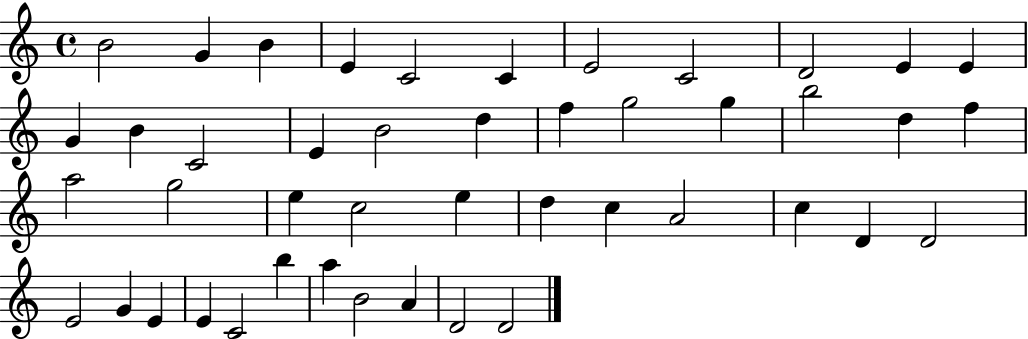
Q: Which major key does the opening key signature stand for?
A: C major